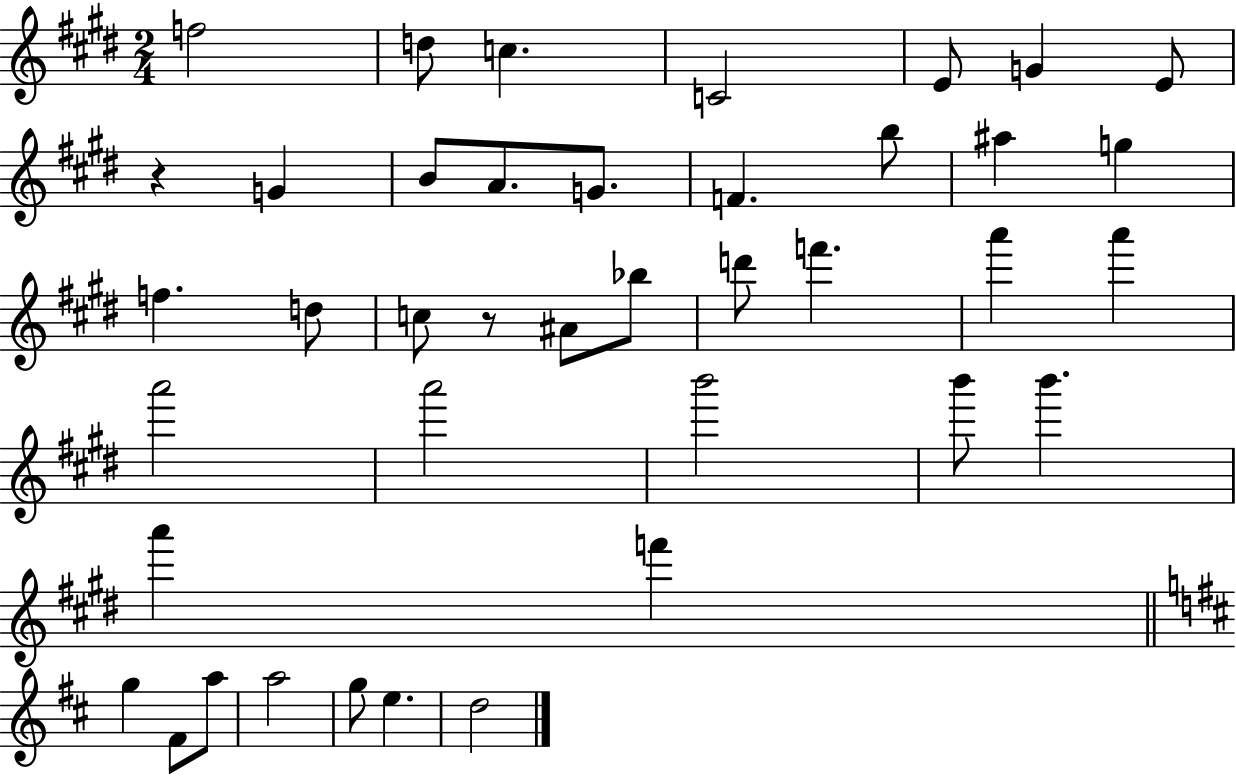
{
  \clef treble
  \numericTimeSignature
  \time 2/4
  \key e \major
  f''2 | d''8 c''4. | c'2 | e'8 g'4 e'8 | \break r4 g'4 | b'8 a'8. g'8. | f'4. b''8 | ais''4 g''4 | \break f''4. d''8 | c''8 r8 ais'8 bes''8 | d'''8 f'''4. | a'''4 a'''4 | \break a'''2 | a'''2 | b'''2 | b'''8 b'''4. | \break a'''4 f'''4 | \bar "||" \break \key d \major g''4 fis'8 a''8 | a''2 | g''8 e''4. | d''2 | \break \bar "|."
}